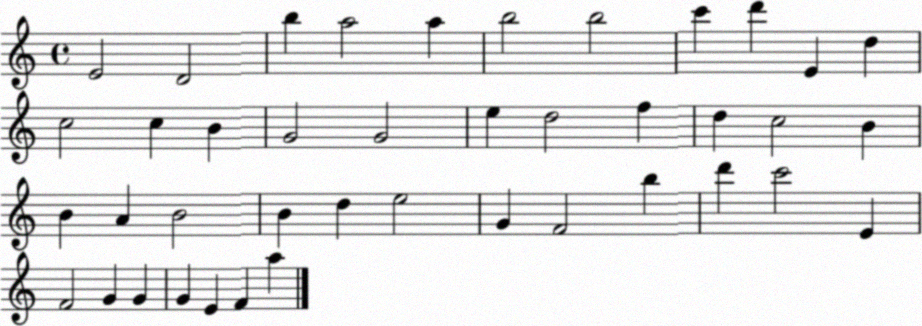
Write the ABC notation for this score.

X:1
T:
M:C
L:1/8
K:C
E4 D4 | b2 a4 a2 | b4 b4 | c'2 d'2 E2 d2 |
c4 c2 B2 | G4 G4 | e2 d4 f2 | d2 c4 B2 |
B2 A2 B4 | B2 d2 e4 | G2 F4 b2 | d'2 c'4 E2 |
F4 G2 G2 | G2 E2 F2 a2 |]